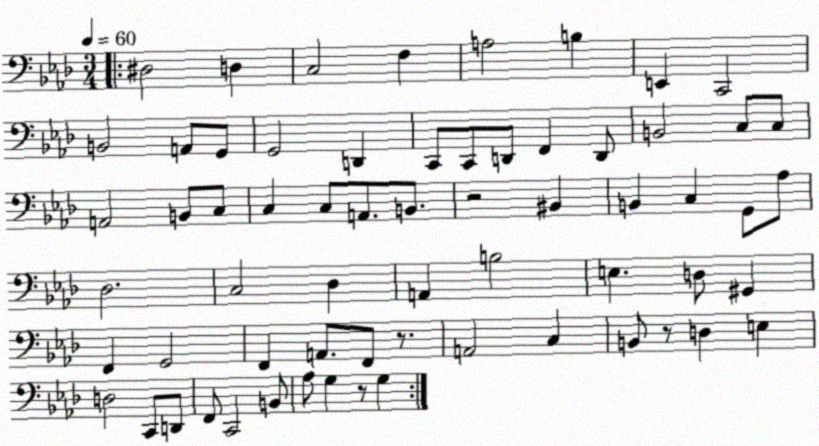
X:1
T:
M:3/4
L:1/8
Q:1/4=60
K:Ab clef=bass
|: ^D,4 =D,2 | C,4 F,2 | =A,4 =B,2 | =E,,2 C,,4 |
=B,,4 =A,, G,, | G,,4 =D,,2 | C,, C,, =D,, F,,2 =D,, | =B,,4 C, C, |
=A,,4 =B,, C, | C,2 C, =A,,3/2 =B,,3/2 | z4 ^B,,2 | =B,,2 C,2 G,, A, |
D,6 | C,4 D,2 | =A,,2 =B,4 | =E,3 =D, ^G,,2 |
F,,2 G,,4 | F,,2 =A,,3/2 F,, z3/2 | =A,,4 C,2 | =B,, z =D,2 =E,2 |
=D,4 C,, =D,, | F,, C,,4 =B,, | A, G,2 z G,2 :|